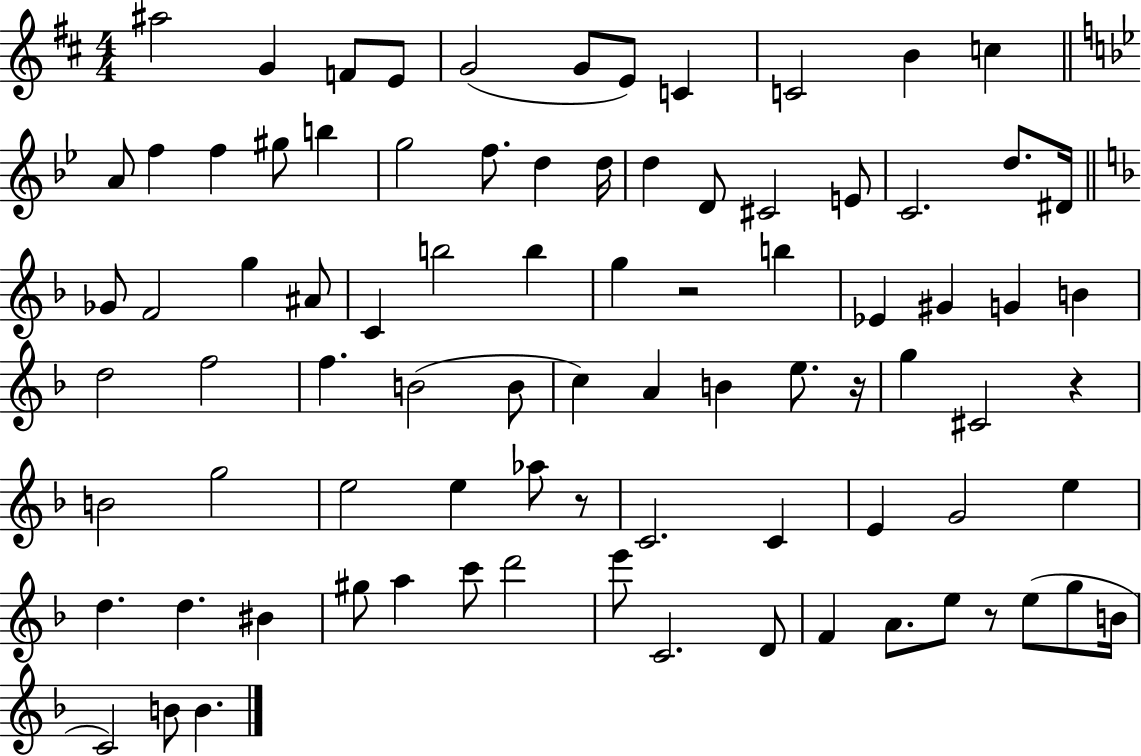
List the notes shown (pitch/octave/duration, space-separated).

A#5/h G4/q F4/e E4/e G4/h G4/e E4/e C4/q C4/h B4/q C5/q A4/e F5/q F5/q G#5/e B5/q G5/h F5/e. D5/q D5/s D5/q D4/e C#4/h E4/e C4/h. D5/e. D#4/s Gb4/e F4/h G5/q A#4/e C4/q B5/h B5/q G5/q R/h B5/q Eb4/q G#4/q G4/q B4/q D5/h F5/h F5/q. B4/h B4/e C5/q A4/q B4/q E5/e. R/s G5/q C#4/h R/q B4/h G5/h E5/h E5/q Ab5/e R/e C4/h. C4/q E4/q G4/h E5/q D5/q. D5/q. B#4/q G#5/e A5/q C6/e D6/h E6/e C4/h. D4/e F4/q A4/e. E5/e R/e E5/e G5/e B4/s C4/h B4/e B4/q.